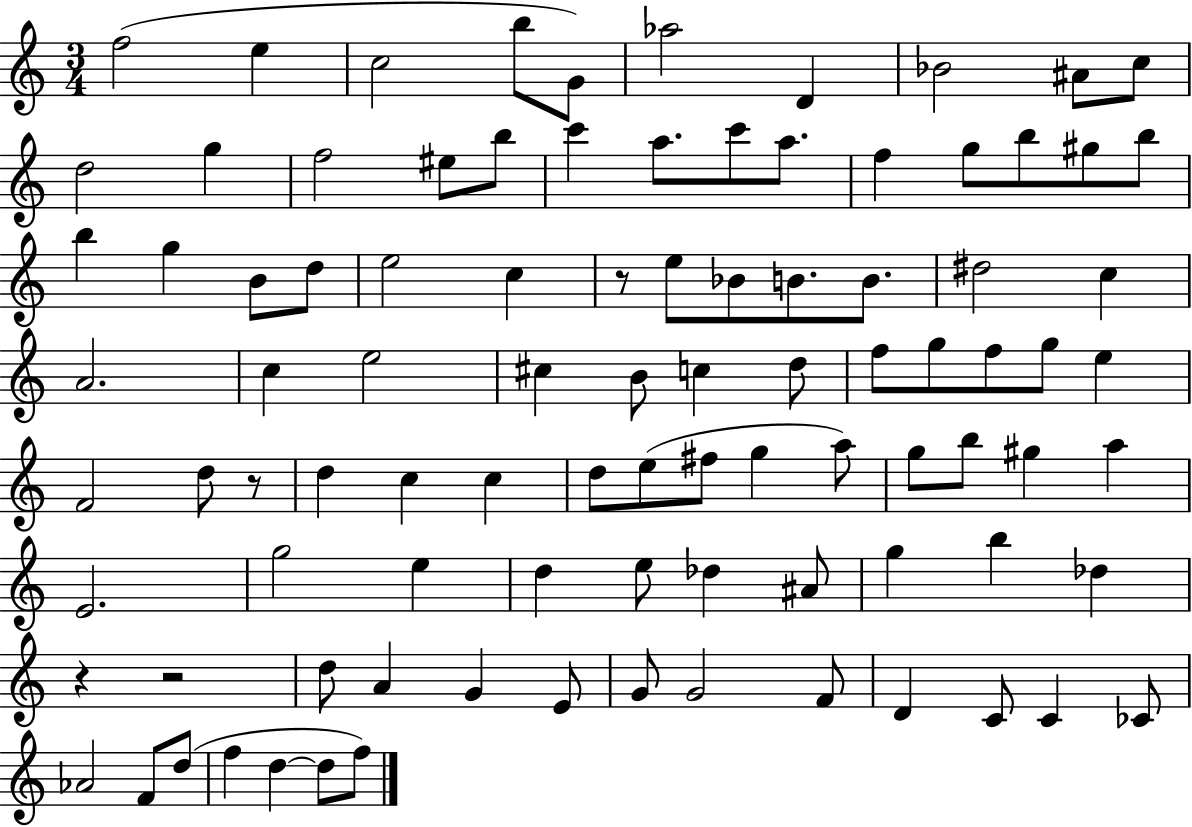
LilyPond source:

{
  \clef treble
  \numericTimeSignature
  \time 3/4
  \key c \major
  f''2( e''4 | c''2 b''8 g'8) | aes''2 d'4 | bes'2 ais'8 c''8 | \break d''2 g''4 | f''2 eis''8 b''8 | c'''4 a''8. c'''8 a''8. | f''4 g''8 b''8 gis''8 b''8 | \break b''4 g''4 b'8 d''8 | e''2 c''4 | r8 e''8 bes'8 b'8. b'8. | dis''2 c''4 | \break a'2. | c''4 e''2 | cis''4 b'8 c''4 d''8 | f''8 g''8 f''8 g''8 e''4 | \break f'2 d''8 r8 | d''4 c''4 c''4 | d''8 e''8( fis''8 g''4 a''8) | g''8 b''8 gis''4 a''4 | \break e'2. | g''2 e''4 | d''4 e''8 des''4 ais'8 | g''4 b''4 des''4 | \break r4 r2 | d''8 a'4 g'4 e'8 | g'8 g'2 f'8 | d'4 c'8 c'4 ces'8 | \break aes'2 f'8 d''8( | f''4 d''4~ d''8 f''8) | \bar "|."
}